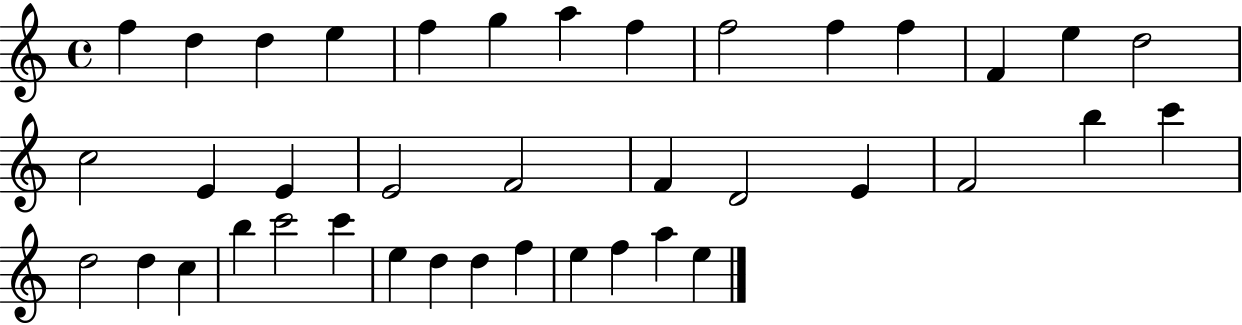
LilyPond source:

{
  \clef treble
  \time 4/4
  \defaultTimeSignature
  \key c \major
  f''4 d''4 d''4 e''4 | f''4 g''4 a''4 f''4 | f''2 f''4 f''4 | f'4 e''4 d''2 | \break c''2 e'4 e'4 | e'2 f'2 | f'4 d'2 e'4 | f'2 b''4 c'''4 | \break d''2 d''4 c''4 | b''4 c'''2 c'''4 | e''4 d''4 d''4 f''4 | e''4 f''4 a''4 e''4 | \break \bar "|."
}